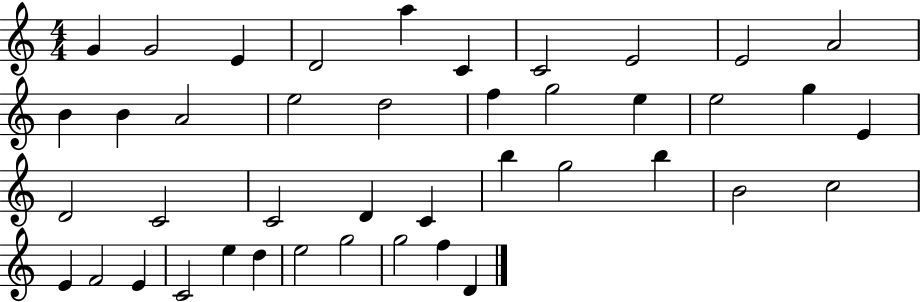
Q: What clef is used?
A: treble